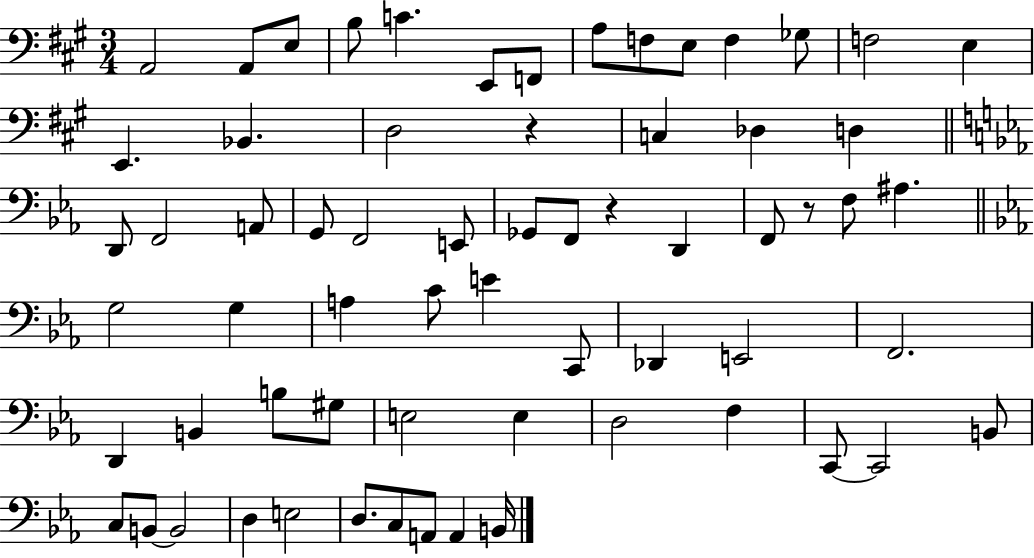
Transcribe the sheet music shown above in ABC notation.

X:1
T:
M:3/4
L:1/8
K:A clef=bass
A,,4 A,, E, | B, =C3 E,, =F,, | A, =F, E, =F,2 _G, | =F,4 E,2 |
E,,3 _B,,3 | D,4 z2 | =C,2 _D,2 =D,2 ||
K:Cm clef=bass
D,, F,,4 =A,, | G,, F,,4 =E,, | _G,, F,, z2 D,,2 | F,, z F, ^A,3 ||
K:Eb clef=bass
G,4 G,2 | =A,2 C =E2 C,, | _D,,2 =E,,4 | F,,6 |
D,,2 =B,,2 =B, ^G, | =E,4 =E,2 | D,4 F,2 | C,,- C,,4 =B,, |
C, =B,,- =B,,4 | D,2 =E,4 | D,3/2 C, =A,, =A,,2 =B,,/2 |]